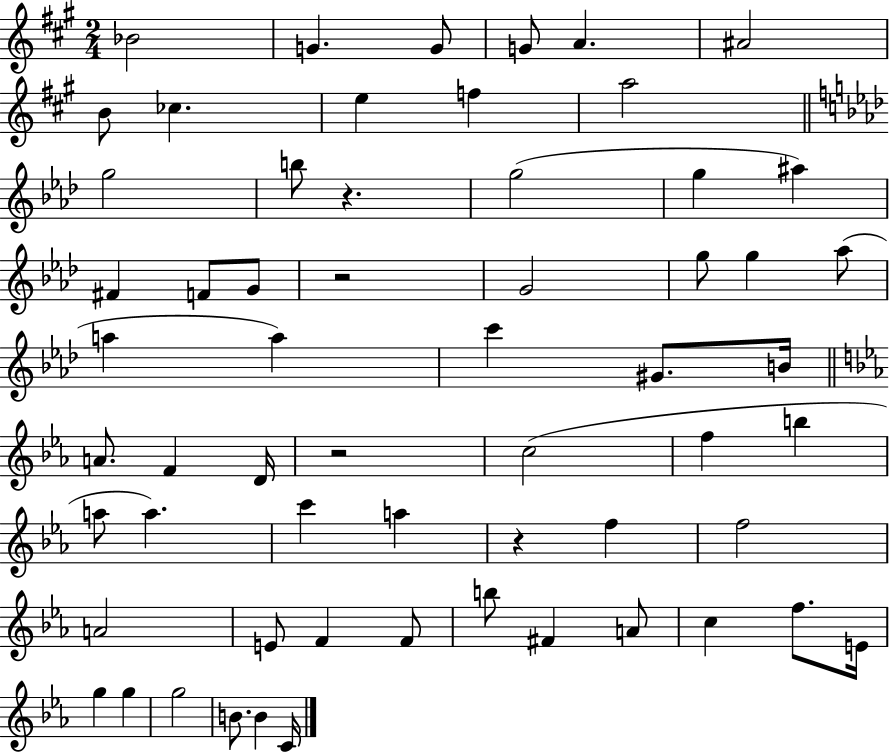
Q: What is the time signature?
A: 2/4